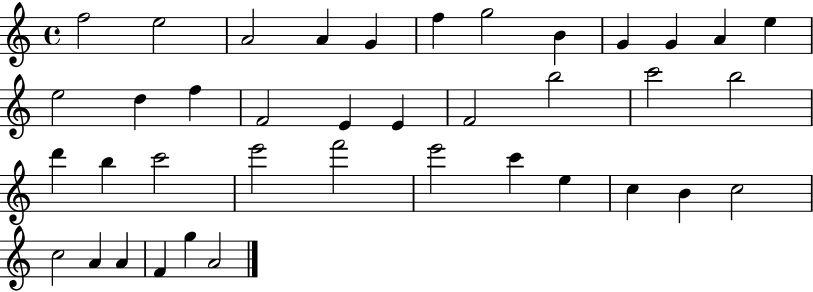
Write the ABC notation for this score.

X:1
T:
M:C
L:1/8
K:C
f4 e4 | A4 A2 G2 | f2 g4 B2 | G2 G2 A2 e2 |
e4 d2 f2 | F4 E2 E2 | F4 b4 | c'4 b4 |
d'2 b2 c'4 | e'4 f'4 | e'4 c'2 e2 | c2 B2 c4 |
c4 A2 A2 | F2 g2 A4 |]